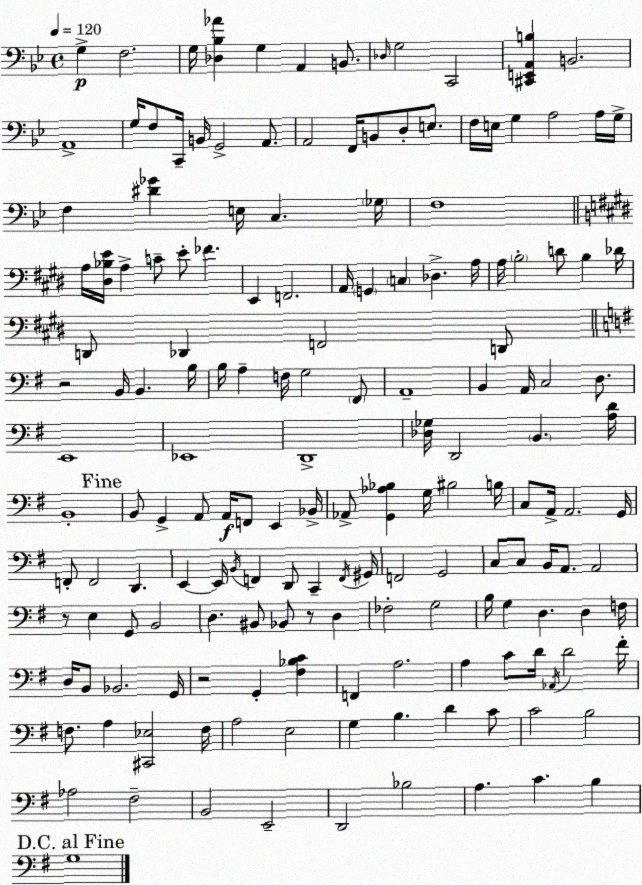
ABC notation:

X:1
T:
M:C
L:1/8
Q:1/4=120
K:Gm clef=bass
!p!!accent!G,2 F,6 | G,/2 [_D,B,_A]2 G,2 =A,,2 =B,,3/2 | {_D,/2} G,4 C,,4 | [^C,,=E,,A,,=B,]2 =B,,6 |
!accent!A,,8 | G,/2 F, !tenuto!C,,/2 =B,,/2 !accent!G,,4 A,,3/2 | A,,4 F,,/2 =B,, .D, =E,3/2 | F,/2 =E,/2 G,2 A,4 A,/2 !accent!G,/2 |
F,2 [^D_G]2 =E,/2 C,3 _G,/2 | F,8 ||
K:E clef=bass
A,/2 [D,_B,E]/2 !accent!A,2 !tenuto!=C .E _F3 | E,,2 =F,,6 | A,,/2 =G,,2 =C,2 !accent!_D,3 A,/2 | A,/2 .B,4 =D B,2 _D/2 |
=D,, _D,,2 =F,,4 =D,, ||
K:G clef=bass
z4 B,,/2 B,,3 B,/2 | B,/2 !tenuto!A,2 =F,/2 G,4 ^F,, | !tenuto!A,,8 | B,,2 A,,/2 C,4 D,3/2 |
E,,8 | _E,,8 | !accent!D,,8 | [_D,_G,]/2 =D,,4 B,,3 [A,=D]/2 |
.B,,8 "^Fine"| B,, !accent!G,,2 A,, !f!A,,/2 =F,, E,,2 !accent!_B,,/2 | !accent!_A,, [G,,_A,_B,]2 G,/2 ^B,4 =B,/2 | C, !accent!A,,/2 A,,6 G,,/2 |
.=F,, =F,,4 D,,3 | E,,2- E,,/2 {/B,,/2} =F,,2 D,, !tenuto!C,,2 {/=F,,/2} ^G,,/2 | =F,,4 G,,4 | C, C, B,,/2 A,,3/2 A,,4 |
z E,2 G,, B,,4 | D,3 ^B,, _B,, z D,2 | ._F,4 G,4 | B,/2 G,2 D,3 D,2 =F,/2 |
D,/2 B,, _B,,6 G,,/2 | z4 .G,,2 [F,_B,C]2 | =F,,2 A,6 | A,2 C D/2 {/_A,,/2} D4 .F/2 |
=F,3/2 A,2 [^C,,_E,]4 =F,/2 | A,4 E,4 | G,2 B,3 D2 C | C4 B,4 |
_A,4 !tenuto!F,4 | B,,4 !tenuto!E,,4 | D,,4 _B,4 | A,3 C3 B,2 |
G,8 "^D.C. al Fine"|]